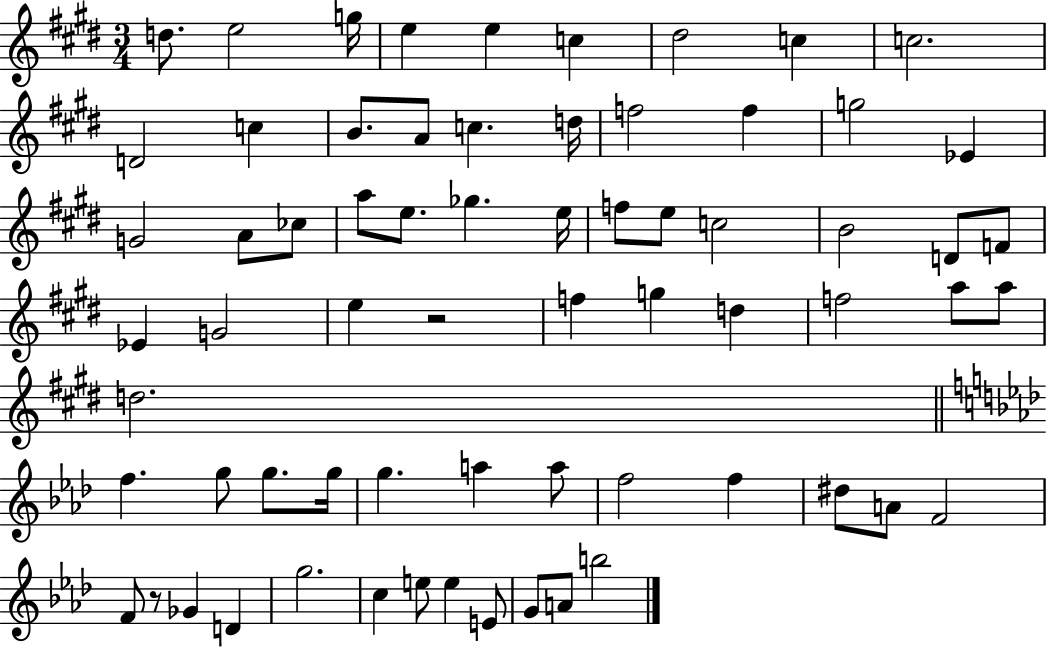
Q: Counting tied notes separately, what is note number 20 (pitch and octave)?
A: G4